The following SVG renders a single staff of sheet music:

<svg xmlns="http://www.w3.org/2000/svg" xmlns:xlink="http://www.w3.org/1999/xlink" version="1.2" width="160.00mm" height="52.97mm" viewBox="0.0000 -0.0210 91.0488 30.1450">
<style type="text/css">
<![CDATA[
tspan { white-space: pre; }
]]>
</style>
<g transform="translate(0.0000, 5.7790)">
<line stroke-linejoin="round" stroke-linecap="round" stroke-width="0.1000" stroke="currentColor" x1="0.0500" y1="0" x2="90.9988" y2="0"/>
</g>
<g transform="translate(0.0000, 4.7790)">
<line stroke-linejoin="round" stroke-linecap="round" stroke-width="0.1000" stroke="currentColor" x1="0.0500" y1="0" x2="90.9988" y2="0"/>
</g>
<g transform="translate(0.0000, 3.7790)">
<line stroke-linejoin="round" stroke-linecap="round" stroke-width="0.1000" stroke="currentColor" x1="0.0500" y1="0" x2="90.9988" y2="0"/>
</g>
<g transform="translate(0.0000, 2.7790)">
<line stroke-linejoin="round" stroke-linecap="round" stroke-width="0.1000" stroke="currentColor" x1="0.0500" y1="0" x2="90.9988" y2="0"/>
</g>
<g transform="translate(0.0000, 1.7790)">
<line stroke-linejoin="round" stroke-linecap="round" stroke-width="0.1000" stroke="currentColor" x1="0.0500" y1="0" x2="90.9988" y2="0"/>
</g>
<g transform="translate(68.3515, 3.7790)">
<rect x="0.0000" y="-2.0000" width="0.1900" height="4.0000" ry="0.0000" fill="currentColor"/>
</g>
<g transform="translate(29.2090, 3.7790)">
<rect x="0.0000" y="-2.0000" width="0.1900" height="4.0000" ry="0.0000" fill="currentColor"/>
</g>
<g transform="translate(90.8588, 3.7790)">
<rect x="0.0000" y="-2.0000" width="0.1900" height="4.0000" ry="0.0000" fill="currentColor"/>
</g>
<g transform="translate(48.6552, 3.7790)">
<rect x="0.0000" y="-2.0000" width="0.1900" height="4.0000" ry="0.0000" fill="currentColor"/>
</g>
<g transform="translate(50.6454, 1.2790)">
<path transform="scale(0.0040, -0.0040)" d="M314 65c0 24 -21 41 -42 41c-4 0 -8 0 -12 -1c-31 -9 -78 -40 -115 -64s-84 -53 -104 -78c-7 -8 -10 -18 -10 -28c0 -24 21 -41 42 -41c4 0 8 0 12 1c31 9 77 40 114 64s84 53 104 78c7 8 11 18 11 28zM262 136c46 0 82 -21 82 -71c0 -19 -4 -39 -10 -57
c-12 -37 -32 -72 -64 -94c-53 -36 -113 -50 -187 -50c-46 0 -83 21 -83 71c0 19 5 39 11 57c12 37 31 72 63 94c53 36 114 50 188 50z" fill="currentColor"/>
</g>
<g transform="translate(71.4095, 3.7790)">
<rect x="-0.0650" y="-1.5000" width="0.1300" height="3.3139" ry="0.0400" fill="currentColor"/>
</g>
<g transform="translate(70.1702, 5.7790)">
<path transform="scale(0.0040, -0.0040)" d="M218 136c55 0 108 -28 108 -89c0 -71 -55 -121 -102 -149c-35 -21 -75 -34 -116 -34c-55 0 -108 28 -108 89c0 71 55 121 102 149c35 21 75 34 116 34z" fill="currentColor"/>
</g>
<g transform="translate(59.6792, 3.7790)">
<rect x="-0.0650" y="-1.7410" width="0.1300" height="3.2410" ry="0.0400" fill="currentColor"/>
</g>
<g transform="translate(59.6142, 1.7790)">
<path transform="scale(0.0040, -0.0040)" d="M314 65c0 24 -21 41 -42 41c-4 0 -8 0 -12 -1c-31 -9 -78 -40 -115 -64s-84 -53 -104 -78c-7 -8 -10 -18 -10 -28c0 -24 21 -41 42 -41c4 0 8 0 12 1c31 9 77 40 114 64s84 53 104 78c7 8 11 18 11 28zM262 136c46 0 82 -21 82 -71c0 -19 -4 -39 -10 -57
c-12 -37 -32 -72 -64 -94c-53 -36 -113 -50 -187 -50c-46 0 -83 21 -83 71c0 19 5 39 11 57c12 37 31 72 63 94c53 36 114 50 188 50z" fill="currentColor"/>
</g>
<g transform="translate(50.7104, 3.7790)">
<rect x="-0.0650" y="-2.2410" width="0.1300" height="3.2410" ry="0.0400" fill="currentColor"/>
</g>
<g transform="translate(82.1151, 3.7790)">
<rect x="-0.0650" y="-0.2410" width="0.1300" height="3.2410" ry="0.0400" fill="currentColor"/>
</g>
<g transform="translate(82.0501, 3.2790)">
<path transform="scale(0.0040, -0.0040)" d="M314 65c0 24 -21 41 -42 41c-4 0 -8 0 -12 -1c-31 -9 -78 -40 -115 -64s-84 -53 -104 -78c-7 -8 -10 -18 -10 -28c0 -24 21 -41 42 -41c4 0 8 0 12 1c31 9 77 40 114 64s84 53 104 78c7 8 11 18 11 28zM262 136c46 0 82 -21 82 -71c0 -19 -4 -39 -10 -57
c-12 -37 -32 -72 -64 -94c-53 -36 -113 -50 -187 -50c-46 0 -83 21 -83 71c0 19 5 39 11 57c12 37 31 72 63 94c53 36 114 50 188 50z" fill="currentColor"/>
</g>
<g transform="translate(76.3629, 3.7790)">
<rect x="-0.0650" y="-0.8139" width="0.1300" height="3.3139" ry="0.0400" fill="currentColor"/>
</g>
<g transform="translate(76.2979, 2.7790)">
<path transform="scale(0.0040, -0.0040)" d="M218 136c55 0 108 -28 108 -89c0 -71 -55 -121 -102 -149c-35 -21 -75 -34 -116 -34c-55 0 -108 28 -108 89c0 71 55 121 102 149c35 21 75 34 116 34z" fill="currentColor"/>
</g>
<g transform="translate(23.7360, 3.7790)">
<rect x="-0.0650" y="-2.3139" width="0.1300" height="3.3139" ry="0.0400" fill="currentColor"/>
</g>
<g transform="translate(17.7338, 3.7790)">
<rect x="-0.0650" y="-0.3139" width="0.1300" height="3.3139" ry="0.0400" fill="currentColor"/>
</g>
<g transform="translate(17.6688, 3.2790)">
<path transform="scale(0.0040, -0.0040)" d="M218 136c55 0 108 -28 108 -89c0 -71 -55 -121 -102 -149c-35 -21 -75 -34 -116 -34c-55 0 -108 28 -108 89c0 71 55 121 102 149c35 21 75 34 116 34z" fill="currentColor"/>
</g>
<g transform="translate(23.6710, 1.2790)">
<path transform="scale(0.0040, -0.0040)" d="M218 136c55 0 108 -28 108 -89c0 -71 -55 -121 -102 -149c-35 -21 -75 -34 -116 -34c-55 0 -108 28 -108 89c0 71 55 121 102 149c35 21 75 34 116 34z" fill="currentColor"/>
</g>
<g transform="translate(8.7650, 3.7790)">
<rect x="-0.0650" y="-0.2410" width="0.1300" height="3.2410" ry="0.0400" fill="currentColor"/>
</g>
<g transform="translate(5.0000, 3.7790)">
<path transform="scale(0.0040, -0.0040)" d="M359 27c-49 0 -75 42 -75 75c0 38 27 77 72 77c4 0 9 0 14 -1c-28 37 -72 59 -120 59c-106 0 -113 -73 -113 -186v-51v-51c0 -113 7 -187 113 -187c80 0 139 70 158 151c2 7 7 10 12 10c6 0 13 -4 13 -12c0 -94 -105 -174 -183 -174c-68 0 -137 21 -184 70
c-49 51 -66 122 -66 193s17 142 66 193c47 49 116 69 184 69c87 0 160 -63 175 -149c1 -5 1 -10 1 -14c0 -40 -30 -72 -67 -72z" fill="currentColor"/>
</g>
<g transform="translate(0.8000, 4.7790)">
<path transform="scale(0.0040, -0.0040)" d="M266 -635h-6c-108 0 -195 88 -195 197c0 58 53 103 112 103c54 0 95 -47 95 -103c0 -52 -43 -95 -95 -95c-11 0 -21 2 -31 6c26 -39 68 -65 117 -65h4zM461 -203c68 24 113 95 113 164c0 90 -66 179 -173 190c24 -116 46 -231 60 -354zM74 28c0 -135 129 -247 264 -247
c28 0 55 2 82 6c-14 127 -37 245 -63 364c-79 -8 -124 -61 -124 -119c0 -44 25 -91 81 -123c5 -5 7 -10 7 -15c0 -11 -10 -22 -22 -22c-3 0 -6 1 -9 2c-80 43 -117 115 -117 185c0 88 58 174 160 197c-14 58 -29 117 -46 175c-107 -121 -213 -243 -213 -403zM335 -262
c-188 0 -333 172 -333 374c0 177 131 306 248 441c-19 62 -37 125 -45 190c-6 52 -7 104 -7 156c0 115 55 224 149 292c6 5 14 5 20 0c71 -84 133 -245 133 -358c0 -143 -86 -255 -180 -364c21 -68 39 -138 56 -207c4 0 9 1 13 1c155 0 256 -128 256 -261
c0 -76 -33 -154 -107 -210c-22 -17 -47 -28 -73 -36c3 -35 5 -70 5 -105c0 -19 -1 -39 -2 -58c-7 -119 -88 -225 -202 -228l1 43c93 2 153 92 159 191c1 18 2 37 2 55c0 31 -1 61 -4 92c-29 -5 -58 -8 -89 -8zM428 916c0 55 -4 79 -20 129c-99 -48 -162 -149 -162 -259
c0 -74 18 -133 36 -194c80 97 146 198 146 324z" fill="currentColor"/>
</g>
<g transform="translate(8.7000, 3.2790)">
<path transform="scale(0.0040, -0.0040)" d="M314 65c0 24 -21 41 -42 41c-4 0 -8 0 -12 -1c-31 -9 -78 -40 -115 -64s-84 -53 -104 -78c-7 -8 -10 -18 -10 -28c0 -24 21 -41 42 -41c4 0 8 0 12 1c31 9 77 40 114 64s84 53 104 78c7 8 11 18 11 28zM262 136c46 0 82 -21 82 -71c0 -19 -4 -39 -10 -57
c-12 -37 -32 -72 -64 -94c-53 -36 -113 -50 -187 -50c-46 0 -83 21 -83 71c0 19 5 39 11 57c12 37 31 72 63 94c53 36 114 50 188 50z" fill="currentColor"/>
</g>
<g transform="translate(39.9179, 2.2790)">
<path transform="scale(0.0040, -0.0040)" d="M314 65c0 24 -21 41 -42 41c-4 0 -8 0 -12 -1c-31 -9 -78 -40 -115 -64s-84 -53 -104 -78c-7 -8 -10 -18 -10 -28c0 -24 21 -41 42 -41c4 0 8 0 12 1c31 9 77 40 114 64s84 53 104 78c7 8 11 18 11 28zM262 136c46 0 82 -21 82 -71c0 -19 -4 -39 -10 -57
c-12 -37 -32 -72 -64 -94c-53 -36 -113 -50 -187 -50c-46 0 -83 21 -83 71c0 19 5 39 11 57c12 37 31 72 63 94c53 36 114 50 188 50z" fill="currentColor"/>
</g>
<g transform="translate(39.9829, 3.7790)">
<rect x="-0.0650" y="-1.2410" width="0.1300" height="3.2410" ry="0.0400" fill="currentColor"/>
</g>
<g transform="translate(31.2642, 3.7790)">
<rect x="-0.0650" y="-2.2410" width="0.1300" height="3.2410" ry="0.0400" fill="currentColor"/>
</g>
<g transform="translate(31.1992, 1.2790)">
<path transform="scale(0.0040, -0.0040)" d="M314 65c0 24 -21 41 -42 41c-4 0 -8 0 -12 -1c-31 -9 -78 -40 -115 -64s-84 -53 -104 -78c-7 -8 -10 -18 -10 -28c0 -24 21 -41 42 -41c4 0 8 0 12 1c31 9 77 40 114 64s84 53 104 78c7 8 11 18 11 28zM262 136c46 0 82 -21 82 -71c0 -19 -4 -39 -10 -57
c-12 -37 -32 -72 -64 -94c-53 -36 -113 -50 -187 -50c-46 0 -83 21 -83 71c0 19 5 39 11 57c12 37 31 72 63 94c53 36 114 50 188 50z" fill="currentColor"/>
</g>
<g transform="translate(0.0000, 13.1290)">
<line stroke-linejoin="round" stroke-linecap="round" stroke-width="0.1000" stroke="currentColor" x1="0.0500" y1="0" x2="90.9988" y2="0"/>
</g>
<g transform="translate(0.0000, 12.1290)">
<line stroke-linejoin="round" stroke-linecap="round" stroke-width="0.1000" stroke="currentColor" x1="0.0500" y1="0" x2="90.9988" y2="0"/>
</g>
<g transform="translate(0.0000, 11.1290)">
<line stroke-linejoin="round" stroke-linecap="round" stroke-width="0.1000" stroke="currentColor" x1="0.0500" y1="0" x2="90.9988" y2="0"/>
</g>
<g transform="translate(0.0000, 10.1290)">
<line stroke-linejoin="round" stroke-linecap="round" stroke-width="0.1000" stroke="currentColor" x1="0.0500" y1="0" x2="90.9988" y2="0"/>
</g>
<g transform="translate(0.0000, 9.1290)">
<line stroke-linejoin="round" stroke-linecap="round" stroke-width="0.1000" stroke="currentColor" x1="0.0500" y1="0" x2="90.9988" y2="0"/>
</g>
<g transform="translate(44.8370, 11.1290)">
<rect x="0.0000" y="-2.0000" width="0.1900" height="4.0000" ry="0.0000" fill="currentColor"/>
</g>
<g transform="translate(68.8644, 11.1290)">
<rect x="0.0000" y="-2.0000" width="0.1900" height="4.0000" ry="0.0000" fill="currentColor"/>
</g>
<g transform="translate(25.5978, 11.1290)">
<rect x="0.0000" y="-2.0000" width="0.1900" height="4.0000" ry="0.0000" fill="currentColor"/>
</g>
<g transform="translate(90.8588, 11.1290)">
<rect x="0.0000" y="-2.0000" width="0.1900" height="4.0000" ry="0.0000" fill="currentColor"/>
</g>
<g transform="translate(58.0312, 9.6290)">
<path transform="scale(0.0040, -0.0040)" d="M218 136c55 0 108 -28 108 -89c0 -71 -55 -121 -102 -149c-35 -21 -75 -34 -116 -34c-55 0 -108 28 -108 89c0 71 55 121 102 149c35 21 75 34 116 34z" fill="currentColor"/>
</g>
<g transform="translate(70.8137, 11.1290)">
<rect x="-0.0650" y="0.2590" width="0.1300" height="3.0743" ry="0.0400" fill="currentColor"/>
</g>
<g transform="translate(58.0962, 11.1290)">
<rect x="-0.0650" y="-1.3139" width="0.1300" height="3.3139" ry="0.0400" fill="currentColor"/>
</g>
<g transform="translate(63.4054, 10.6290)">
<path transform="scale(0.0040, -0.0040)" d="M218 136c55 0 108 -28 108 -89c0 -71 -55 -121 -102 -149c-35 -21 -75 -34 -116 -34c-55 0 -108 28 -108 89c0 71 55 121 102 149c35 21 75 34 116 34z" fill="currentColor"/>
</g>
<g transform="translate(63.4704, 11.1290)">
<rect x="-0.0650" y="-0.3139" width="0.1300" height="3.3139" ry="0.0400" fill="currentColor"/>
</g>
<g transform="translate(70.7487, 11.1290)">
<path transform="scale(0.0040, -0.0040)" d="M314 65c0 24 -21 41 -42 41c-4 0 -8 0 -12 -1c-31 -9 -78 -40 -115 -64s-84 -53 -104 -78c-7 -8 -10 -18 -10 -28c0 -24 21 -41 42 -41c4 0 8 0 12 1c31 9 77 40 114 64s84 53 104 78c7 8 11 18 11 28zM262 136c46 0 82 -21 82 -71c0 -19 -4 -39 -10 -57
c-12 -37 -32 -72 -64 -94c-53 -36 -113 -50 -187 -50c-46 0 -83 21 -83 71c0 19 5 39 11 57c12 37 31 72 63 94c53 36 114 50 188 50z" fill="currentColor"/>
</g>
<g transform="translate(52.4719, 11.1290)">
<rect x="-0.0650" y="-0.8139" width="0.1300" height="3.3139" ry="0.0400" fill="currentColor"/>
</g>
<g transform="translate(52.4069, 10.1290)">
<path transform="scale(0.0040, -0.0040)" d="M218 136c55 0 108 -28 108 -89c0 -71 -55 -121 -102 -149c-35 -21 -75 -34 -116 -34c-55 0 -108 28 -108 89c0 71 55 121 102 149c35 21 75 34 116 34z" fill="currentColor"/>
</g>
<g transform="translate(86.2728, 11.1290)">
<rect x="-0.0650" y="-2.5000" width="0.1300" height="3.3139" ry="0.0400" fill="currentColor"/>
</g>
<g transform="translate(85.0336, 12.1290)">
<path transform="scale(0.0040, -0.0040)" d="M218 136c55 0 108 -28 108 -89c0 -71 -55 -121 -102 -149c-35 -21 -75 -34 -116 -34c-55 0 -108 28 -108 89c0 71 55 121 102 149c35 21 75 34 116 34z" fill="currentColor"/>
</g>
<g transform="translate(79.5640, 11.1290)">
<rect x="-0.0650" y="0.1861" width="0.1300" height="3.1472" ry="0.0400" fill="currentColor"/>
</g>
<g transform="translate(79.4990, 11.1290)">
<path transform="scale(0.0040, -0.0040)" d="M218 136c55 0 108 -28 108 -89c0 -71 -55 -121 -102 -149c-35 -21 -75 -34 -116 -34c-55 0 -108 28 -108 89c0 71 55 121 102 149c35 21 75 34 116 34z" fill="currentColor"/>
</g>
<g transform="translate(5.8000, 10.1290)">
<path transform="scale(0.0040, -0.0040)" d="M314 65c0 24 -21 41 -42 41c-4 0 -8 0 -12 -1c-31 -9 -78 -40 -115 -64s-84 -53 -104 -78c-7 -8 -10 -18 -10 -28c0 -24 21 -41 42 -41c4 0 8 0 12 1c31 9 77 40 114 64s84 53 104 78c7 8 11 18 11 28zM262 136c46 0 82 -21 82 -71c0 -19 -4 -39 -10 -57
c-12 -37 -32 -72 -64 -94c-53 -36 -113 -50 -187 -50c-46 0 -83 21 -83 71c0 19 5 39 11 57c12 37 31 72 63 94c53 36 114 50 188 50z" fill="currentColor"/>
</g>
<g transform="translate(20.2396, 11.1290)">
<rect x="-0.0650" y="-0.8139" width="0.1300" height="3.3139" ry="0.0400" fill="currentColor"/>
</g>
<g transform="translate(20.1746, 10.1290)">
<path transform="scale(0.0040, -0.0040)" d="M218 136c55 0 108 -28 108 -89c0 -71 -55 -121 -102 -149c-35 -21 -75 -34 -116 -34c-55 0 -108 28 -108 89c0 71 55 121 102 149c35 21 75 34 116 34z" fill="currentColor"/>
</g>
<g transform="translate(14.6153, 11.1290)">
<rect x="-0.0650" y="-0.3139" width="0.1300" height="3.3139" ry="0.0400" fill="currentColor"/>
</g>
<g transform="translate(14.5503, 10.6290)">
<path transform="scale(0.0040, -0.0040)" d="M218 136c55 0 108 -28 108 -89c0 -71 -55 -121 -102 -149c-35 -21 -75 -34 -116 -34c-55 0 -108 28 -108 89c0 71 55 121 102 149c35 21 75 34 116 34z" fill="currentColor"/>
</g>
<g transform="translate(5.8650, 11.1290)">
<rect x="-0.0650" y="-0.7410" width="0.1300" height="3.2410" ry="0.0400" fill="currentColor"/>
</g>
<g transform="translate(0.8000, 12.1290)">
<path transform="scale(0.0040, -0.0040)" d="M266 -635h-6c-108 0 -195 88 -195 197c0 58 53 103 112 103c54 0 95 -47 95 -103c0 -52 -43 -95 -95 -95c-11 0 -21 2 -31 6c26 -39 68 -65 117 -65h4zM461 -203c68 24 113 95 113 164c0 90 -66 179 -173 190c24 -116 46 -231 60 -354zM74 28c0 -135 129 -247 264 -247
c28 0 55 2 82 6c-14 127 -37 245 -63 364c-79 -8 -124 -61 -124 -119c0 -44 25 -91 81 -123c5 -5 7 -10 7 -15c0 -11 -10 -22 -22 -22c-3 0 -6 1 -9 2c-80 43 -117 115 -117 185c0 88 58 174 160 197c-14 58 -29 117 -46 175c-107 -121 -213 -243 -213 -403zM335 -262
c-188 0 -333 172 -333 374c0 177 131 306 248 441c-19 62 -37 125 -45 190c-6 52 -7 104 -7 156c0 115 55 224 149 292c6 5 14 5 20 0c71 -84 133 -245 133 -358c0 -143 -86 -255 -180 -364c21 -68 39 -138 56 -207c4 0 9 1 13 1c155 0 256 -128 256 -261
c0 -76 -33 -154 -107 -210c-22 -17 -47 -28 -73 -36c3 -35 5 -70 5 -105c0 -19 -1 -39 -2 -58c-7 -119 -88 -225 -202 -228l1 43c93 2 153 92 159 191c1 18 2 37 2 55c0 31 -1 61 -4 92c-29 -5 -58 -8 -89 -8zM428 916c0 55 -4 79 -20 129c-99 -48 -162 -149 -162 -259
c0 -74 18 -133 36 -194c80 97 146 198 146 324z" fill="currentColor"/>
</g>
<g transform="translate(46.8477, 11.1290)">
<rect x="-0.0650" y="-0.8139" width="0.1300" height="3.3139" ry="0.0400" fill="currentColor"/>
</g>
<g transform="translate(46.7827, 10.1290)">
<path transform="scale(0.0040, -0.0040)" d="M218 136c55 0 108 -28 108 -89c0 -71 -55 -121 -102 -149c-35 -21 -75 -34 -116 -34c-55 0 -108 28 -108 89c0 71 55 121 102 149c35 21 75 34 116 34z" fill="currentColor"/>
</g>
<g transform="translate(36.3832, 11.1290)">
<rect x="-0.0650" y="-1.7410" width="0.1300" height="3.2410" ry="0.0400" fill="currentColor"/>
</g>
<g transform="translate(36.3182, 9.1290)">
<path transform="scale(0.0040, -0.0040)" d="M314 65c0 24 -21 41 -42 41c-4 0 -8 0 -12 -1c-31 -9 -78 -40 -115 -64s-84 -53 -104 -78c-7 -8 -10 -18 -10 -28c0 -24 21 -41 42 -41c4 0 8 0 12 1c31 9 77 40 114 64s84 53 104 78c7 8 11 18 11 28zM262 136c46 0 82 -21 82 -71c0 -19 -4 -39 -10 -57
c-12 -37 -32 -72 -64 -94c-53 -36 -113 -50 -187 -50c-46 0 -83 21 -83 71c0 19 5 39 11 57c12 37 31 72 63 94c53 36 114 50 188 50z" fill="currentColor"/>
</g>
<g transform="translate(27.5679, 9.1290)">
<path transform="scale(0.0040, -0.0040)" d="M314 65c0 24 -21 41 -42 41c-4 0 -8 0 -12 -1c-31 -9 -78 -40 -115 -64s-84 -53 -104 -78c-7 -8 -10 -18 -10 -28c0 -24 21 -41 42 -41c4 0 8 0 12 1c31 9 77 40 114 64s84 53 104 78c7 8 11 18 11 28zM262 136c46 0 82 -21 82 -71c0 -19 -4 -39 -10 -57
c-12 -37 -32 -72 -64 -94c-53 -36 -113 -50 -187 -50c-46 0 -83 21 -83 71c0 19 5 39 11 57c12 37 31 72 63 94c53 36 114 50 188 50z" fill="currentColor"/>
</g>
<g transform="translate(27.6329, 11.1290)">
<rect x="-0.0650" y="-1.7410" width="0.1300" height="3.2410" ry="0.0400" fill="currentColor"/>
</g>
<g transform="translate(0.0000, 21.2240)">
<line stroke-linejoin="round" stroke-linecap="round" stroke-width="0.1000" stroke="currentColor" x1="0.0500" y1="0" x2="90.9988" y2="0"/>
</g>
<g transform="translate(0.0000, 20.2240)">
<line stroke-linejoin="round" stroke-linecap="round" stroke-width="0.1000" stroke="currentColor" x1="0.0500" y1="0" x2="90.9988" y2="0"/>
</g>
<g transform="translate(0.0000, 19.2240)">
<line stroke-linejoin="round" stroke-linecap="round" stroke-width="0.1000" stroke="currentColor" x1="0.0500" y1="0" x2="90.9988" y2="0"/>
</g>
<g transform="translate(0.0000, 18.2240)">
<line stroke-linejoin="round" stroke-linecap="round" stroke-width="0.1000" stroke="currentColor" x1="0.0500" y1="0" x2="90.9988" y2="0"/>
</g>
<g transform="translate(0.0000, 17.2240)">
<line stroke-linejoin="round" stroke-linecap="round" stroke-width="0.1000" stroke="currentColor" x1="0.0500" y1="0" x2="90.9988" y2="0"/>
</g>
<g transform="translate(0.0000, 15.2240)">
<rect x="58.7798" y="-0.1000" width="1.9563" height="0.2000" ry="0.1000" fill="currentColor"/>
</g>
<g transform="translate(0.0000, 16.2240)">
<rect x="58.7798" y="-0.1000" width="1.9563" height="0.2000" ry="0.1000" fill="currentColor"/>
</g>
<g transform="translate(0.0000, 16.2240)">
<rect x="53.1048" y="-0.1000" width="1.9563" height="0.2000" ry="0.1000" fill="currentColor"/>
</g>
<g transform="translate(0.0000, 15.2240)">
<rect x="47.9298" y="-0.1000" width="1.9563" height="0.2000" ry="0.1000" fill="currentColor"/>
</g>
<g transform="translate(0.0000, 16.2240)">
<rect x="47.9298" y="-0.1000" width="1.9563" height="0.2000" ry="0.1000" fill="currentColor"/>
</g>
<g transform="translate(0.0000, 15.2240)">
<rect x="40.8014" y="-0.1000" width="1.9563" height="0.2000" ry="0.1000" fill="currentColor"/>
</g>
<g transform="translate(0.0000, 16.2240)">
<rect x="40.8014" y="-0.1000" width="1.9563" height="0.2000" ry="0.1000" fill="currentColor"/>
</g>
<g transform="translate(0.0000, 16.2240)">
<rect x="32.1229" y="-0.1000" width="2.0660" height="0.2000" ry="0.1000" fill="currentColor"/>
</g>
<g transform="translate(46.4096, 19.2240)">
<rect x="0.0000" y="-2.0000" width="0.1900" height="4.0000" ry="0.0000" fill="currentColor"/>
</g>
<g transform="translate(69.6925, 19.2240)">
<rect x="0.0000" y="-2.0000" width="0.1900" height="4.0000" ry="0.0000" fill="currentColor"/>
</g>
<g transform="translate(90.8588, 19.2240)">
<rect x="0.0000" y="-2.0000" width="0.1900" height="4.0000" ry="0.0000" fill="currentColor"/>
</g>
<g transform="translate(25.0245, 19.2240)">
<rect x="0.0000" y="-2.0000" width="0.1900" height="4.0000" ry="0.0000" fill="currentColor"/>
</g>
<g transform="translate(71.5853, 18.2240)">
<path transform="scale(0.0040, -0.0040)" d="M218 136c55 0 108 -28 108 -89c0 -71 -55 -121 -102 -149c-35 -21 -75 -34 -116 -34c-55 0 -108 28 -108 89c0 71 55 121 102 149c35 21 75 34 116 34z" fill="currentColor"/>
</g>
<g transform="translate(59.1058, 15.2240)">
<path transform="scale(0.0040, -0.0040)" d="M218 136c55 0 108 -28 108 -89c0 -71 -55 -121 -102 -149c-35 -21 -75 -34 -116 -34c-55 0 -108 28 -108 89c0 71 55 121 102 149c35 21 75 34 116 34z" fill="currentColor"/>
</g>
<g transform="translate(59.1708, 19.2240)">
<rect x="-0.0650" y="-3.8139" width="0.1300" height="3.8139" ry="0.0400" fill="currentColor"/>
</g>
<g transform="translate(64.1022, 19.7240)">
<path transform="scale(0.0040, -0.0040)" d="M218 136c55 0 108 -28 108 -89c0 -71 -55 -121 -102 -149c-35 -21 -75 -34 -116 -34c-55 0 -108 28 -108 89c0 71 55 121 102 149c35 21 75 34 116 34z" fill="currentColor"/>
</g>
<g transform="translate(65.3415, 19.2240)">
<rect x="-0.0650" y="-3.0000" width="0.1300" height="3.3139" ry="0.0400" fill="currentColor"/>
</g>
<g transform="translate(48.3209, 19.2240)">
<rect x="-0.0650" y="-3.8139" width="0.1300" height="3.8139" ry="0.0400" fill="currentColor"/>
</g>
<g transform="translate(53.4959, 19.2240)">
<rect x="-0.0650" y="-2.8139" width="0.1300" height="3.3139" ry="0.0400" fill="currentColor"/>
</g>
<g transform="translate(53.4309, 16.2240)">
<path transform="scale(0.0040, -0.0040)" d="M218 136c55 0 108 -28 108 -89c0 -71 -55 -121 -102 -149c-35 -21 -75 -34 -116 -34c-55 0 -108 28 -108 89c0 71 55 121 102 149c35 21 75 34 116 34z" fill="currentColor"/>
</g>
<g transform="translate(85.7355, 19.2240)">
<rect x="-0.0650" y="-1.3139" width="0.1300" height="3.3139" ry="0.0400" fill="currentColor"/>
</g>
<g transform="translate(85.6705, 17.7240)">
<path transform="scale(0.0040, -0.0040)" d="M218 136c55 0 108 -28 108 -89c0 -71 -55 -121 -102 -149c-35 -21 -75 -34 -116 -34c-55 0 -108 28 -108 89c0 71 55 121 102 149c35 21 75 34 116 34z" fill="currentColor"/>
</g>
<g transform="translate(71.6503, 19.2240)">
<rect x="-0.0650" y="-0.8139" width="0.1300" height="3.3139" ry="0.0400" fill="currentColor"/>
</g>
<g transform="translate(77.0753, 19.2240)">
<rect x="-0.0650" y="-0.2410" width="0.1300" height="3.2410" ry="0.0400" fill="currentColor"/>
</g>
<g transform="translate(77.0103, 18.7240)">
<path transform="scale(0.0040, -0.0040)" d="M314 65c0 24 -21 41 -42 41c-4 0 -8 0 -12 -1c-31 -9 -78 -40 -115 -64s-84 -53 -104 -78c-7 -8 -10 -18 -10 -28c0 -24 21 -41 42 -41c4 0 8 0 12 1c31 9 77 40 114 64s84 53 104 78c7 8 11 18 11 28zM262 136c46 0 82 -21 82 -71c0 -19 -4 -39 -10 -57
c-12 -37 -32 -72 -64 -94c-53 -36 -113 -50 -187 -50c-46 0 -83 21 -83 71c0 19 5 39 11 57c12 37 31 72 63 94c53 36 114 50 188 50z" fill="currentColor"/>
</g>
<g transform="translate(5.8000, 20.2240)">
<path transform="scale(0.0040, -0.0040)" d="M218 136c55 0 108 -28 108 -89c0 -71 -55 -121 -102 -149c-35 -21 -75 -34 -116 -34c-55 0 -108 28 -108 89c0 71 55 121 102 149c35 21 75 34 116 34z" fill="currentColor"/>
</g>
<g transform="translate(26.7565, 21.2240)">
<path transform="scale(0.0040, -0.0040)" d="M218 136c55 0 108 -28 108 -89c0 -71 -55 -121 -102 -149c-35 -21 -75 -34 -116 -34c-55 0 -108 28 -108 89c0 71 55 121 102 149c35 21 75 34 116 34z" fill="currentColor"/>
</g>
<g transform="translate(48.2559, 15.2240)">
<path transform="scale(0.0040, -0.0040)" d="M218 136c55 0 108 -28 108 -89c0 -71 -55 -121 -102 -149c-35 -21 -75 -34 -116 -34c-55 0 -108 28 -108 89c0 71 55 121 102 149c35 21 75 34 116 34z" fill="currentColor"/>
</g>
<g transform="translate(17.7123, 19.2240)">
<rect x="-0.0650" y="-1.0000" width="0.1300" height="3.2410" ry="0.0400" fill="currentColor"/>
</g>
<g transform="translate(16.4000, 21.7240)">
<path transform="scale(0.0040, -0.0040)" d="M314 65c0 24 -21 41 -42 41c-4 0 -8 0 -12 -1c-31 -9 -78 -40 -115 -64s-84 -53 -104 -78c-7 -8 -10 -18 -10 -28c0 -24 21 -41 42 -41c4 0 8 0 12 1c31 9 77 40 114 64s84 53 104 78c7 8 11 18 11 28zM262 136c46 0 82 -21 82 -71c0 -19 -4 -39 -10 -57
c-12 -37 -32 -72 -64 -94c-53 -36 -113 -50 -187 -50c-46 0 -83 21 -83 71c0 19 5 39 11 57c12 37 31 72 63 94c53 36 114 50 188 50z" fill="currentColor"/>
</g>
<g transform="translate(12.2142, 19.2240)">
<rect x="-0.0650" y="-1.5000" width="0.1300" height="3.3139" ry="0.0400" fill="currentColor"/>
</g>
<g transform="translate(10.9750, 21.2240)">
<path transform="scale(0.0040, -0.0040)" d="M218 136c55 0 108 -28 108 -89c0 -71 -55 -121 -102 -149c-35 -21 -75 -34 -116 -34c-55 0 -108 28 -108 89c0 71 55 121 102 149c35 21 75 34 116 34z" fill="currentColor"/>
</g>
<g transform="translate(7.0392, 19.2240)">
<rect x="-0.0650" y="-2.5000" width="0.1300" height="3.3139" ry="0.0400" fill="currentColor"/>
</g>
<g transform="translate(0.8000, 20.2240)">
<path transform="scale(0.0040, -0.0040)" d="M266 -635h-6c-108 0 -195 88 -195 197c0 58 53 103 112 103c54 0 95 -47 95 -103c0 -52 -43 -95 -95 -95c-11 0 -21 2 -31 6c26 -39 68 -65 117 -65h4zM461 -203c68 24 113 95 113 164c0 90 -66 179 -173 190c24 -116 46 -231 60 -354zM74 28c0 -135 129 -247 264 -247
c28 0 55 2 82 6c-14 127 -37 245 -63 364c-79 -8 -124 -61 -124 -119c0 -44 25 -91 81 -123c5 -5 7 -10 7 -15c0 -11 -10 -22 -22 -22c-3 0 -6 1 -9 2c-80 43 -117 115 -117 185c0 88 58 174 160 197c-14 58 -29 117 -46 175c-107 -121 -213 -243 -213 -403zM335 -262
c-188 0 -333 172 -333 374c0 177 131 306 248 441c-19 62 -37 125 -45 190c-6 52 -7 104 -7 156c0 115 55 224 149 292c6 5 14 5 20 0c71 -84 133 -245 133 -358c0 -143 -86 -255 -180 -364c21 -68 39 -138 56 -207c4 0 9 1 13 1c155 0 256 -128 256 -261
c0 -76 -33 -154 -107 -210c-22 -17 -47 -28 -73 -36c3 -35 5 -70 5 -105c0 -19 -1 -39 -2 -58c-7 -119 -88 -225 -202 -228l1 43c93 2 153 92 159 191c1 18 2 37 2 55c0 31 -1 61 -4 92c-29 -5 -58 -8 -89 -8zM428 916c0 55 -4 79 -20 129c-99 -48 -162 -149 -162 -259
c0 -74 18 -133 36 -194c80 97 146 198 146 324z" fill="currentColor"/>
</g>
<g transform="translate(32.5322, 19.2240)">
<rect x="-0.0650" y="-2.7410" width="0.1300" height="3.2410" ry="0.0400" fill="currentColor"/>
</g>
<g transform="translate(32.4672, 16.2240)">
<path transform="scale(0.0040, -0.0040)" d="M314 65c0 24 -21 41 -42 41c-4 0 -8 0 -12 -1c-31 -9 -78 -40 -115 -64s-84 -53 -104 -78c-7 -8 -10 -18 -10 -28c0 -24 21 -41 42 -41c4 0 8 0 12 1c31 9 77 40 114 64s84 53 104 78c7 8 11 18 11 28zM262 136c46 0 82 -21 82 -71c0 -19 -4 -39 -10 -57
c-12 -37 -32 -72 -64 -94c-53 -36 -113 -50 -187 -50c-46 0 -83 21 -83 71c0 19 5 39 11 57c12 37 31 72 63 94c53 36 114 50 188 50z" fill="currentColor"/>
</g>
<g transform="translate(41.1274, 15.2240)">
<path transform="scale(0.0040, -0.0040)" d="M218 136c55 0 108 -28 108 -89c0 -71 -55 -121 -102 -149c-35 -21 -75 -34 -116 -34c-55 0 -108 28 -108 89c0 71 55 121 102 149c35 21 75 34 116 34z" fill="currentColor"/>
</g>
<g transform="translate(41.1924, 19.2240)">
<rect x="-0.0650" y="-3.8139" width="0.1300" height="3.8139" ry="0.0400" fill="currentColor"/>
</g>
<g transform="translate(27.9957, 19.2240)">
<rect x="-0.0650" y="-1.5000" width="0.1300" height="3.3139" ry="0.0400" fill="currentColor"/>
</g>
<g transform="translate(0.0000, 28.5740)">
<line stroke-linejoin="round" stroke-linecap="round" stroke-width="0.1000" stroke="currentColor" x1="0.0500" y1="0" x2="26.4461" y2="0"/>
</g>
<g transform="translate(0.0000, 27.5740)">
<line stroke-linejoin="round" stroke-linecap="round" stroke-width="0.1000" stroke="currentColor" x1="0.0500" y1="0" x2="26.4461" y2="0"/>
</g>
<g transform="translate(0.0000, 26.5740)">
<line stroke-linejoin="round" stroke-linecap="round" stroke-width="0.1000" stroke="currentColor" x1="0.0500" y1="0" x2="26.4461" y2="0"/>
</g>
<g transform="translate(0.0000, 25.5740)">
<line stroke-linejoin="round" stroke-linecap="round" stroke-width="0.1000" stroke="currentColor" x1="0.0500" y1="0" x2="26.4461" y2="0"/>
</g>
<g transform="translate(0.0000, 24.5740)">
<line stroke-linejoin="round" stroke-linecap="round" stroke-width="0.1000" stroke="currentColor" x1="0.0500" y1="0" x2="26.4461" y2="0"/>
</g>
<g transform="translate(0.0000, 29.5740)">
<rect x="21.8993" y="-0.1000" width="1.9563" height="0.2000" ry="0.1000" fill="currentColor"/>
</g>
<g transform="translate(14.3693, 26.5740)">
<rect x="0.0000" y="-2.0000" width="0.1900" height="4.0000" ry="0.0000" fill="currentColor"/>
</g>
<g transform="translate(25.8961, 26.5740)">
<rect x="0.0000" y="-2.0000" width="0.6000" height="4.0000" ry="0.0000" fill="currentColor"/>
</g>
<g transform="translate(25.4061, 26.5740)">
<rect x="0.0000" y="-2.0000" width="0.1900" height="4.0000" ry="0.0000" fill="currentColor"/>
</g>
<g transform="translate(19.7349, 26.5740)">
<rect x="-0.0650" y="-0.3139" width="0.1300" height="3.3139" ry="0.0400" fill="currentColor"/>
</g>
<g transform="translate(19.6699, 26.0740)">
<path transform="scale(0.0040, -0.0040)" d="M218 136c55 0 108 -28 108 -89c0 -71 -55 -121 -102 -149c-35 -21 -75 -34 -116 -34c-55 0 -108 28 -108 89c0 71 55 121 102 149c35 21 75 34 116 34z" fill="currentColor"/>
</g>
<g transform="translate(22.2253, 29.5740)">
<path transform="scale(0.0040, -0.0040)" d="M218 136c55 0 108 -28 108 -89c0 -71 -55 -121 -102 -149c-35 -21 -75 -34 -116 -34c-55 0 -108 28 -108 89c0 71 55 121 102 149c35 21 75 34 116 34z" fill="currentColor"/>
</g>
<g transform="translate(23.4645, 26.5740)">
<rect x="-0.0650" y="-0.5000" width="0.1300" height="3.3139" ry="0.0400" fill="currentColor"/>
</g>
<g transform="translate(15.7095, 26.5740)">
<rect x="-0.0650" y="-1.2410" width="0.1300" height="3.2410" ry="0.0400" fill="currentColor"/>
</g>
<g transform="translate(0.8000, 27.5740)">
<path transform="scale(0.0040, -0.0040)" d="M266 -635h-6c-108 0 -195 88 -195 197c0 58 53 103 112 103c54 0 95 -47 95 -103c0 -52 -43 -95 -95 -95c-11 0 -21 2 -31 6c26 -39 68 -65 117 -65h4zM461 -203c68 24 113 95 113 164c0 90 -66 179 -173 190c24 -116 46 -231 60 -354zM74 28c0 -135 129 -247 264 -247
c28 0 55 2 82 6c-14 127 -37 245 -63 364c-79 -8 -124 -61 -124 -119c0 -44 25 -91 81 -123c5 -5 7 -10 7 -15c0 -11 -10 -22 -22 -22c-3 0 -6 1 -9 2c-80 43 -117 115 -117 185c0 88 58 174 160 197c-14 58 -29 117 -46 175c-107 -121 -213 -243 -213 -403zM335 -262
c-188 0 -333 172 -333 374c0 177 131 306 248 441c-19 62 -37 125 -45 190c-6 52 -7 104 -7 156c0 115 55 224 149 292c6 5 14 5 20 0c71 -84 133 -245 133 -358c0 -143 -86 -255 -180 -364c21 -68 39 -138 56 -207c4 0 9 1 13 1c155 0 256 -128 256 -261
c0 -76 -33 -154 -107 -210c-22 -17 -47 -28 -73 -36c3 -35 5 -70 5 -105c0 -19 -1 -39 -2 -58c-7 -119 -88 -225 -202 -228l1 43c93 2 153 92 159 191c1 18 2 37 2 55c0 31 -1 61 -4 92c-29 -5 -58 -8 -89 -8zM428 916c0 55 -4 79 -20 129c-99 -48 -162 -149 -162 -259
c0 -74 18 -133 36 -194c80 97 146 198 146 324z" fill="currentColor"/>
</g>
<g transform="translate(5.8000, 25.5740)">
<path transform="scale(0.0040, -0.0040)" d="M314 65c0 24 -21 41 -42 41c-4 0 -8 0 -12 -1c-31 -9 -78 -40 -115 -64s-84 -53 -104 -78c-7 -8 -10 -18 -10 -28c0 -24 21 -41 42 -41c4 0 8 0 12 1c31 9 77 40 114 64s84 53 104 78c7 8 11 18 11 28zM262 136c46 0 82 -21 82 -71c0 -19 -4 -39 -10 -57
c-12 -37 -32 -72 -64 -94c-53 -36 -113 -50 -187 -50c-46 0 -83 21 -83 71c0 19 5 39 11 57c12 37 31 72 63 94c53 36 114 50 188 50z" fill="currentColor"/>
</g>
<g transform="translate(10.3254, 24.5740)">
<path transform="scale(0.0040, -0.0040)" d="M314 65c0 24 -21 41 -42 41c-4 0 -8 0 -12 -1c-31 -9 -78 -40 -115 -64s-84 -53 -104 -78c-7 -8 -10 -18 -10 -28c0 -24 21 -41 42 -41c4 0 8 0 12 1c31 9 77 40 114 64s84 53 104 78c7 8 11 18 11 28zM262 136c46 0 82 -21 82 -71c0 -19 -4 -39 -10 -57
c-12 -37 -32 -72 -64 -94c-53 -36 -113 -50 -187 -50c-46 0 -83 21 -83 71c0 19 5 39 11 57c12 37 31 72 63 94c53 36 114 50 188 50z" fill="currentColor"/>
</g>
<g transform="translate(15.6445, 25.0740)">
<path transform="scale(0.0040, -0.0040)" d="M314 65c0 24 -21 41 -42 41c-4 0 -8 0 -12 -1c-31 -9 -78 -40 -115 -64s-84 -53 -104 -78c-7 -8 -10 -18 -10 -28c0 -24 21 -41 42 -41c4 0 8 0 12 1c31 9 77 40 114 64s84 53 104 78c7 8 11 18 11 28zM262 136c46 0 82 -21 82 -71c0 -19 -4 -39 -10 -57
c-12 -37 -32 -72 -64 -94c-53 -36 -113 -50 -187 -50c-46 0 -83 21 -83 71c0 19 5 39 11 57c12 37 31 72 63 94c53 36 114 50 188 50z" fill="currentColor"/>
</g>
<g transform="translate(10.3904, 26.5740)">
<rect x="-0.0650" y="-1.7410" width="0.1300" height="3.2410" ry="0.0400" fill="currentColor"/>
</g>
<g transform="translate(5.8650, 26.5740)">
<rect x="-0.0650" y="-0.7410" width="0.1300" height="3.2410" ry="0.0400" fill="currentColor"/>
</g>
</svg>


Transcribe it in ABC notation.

X:1
T:
M:C
L:1/8
K:C
c4 c2 g2 | g4 e4 | g4 f4 | E2 d2 c4 |
d4 c2 d2 | f4 f4 | d2 d2 e2 c2 | B4 B2 G2 |
G2 E2 D4 | E2 a4 c'2 | c'2 a2 c'2 A2 | d2 c4 e2 |
d4 f4 | e4 c2 C2 |]